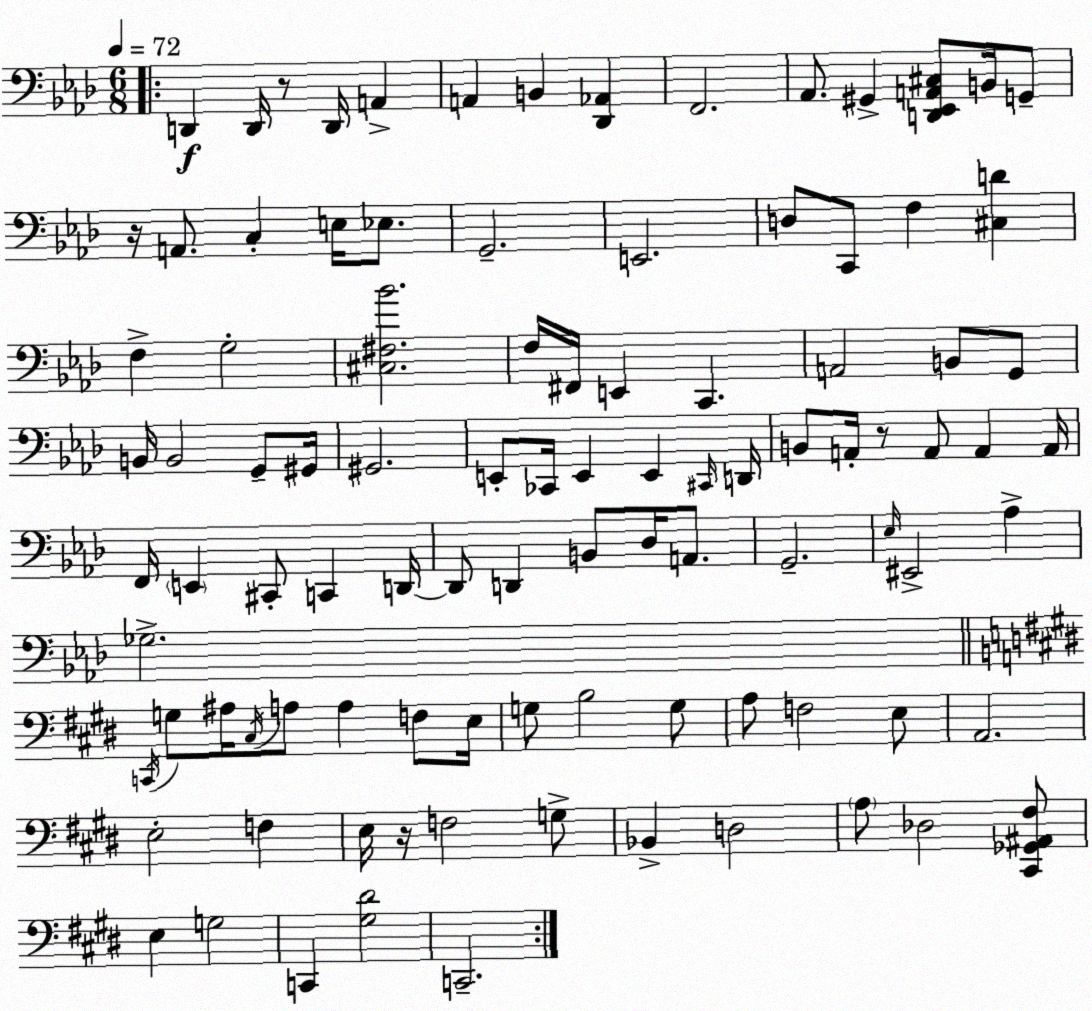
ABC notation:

X:1
T:
M:6/8
L:1/8
Q:1/4=72
K:Fm clef=bass
|: !f!=D,,2 =D,,/2 z =D,,/2 !accent!=A,,2 | =A,,2 =B,,2 [D,,_A,,]2 | F,,6 | A,,3/2 !accent!^G,,2 [=D,,E,,=A,,^C,] =B,,/2 !tenuto!=G,, |
z/2 =A,,3/2 .C,2 =E,/2 _E,3/2 | !tenuto!G,,6 | =E,,6 | =D, C,, F,2 [^C,=D]2 |
!accent!F,2 .G,4 | [^C,^F,B]6 | F,/2 ^F,,/2 =E,,2 C,,3 | =A,,4 =B,, G,, |
=B,,/2 =B,,4 !tenuto!G,, ^G,,/2 | ^G,,6 | .=E,, _C,,/2 =E,,2 =E,,2 {^C,,/2} =D,,/2 | =B,, .=A,,/2 z =A,, =A,,2 =A,,/2 |
F,,/2 =E,,2 .^C,, =C,,2 =D,,/2- | =D,, =D,,2 =B,, _D,/2 =A,,3/2 | !tenuto!G,,6 | {E,/2} !accent!^E,,4 !accent!A,2 |
!accent!_G,6 ||
K:E clef=bass
{/=C,,/2} =G, ^A,/2 {/^C,/2} =A, =A,2 =F, E,/2 | =G, B,4 =G, | A, =F,4 E, | A,,6 |
.E,4 =F,2 | E,/2 z/2 =F,4 !accent!=G, | !accent!_B,,2 =D,4 | A, _D,4 [C,,_G,,^A,,F,] |
E,2 =G,4 | =C,,2 [G,D]4 | !tenuto!=C,,6 :|